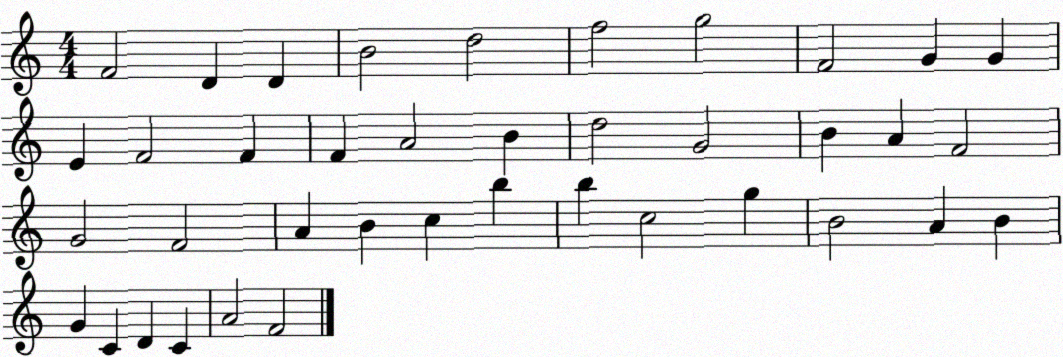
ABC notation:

X:1
T:
M:4/4
L:1/8
K:C
F4 D2 D2 | B4 d4 | f4 g4 | F4 G2 G2 |
E2 F4 F2 | F2 A4 B2 | d4 G4 | B2 A2 F4 |
G4 F4 | A2 B2 c2 b2 | b2 c4 g2 | B4 A2 B2 |
G2 C2 D2 C2 | A4 F4 |]